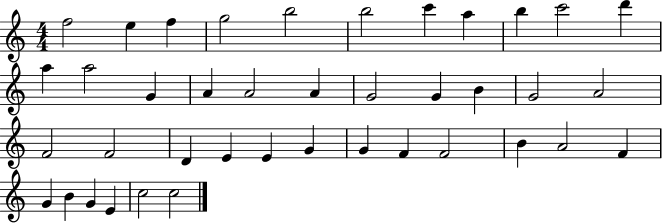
{
  \clef treble
  \numericTimeSignature
  \time 4/4
  \key c \major
  f''2 e''4 f''4 | g''2 b''2 | b''2 c'''4 a''4 | b''4 c'''2 d'''4 | \break a''4 a''2 g'4 | a'4 a'2 a'4 | g'2 g'4 b'4 | g'2 a'2 | \break f'2 f'2 | d'4 e'4 e'4 g'4 | g'4 f'4 f'2 | b'4 a'2 f'4 | \break g'4 b'4 g'4 e'4 | c''2 c''2 | \bar "|."
}